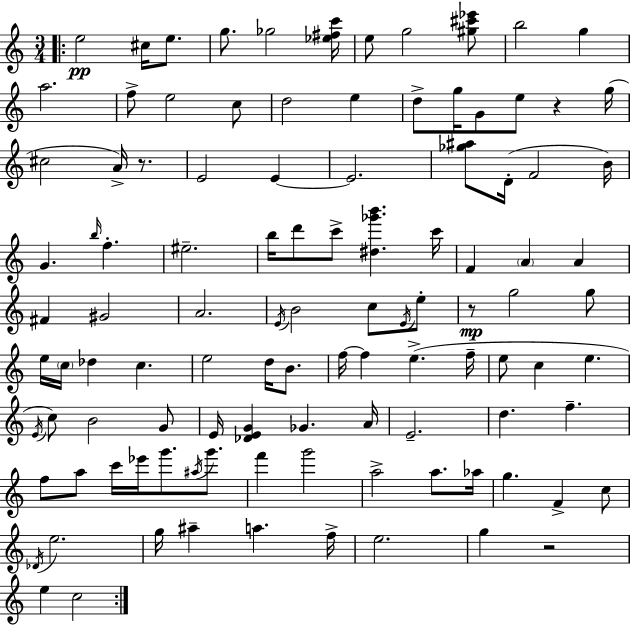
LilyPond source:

{
  \clef treble
  \numericTimeSignature
  \time 3/4
  \key c \major
  \repeat volta 2 { \bar ".|:" e''2\pp cis''16 e''8. | g''8. ges''2 <ees'' fis'' c'''>16 | e''8 g''2 <gis'' cis''' ees'''>8 | b''2 g''4 | \break a''2. | f''8-> e''2 c''8 | d''2 e''4 | d''8-> g''16 g'8 e''8 r4 g''16( | \break cis''2 a'16->) r8. | e'2 e'4~ | e'2. | <ges'' ais''>8 d'16-.( f'2 b'16) | \break g'4. \grace { b''16 } f''4.-. | eis''2.-- | b''16 d'''8 c'''8-> <dis'' ges''' b'''>4. c'''16 | f'4 \parenthesize a'4 a'4 | \break fis'4 gis'2 | a'2. | \acciaccatura { e'16 } b'2 c''8 \acciaccatura { e'16 } e''8-. | r8\mp g''2 g''8 | \break e''16 \parenthesize c''16 des''4 c''4. | e''2 d''16 b'8. | f''16~ f''4 e''4.->( f''16-- | e''8 c''4 e''4. | \break \acciaccatura { e'16 }) c''8 b'2 g'8 | e'16 <des' e' g'>4 ges'4. a'16 | e'2.-- | d''4. f''4.-- | \break f''8 a''8 c'''16 ees'''16 g'''8. \acciaccatura { ais''16 } g'''8. | f'''4 g'''2 | a''2-> a''8. aes''16 | g''4. f'4-> c''8 | \break \acciaccatura { des'16 } e''2. | g''16 ais''4-- a''4. f''16-> | e''2. | g''4 r2 | \break e''4 c''2 | }
}